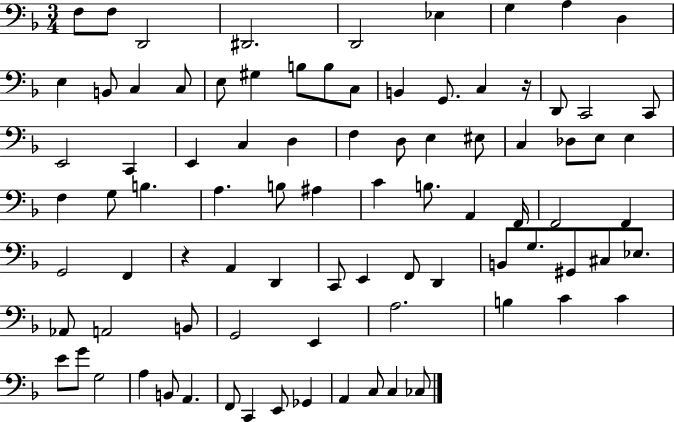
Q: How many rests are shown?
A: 2